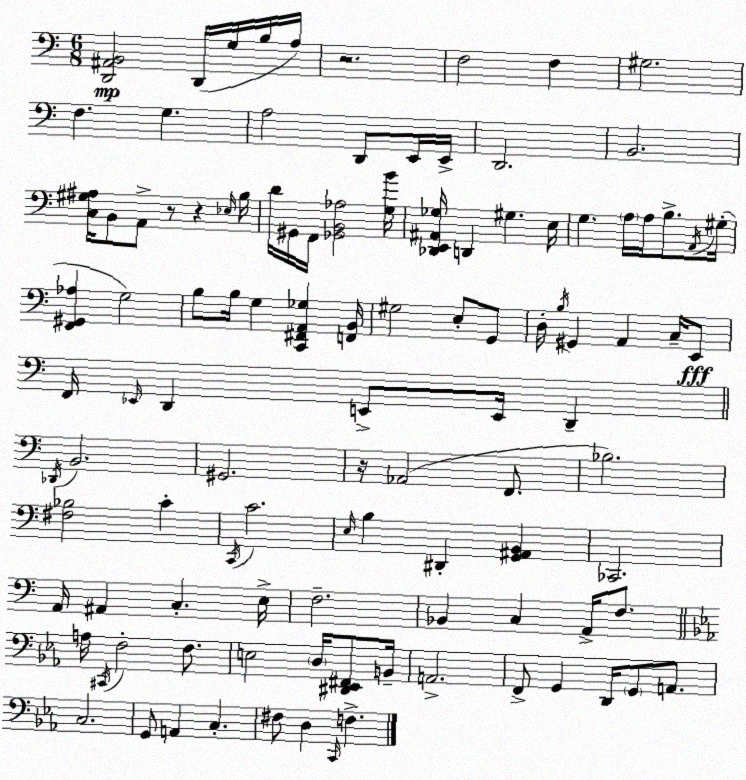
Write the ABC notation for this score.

X:1
T:
M:6/8
L:1/8
K:Am clef=bass
!mp![D,,^A,,B,,]4 (D,,/2 G,/2 B,/2 =A,/2) | z6 | F,4 F,2 | ^G,6 |
F,3 G,3 | A,4 D,, E,,/2 !accent!E,,/2 | D,,6 | B,,6 |
[C,^G,^A,]/2 B,, !accent!=A,, z z2 {_E,/2} B,/2 | D/2 ^G,,/2 F,,/2 [_G,,B,,_A,]4 [=G,B]/2 | [_D,,E,,^A,,_G,]/2 =D,,2 ^G,3 E,/2 | G,3 A,/2 A,/2 !accent!B,3/2 {/A,,/2} (.^G,/2 |
[F,,^G,,_A,]2 =G,4) | B, B,/2 G,2 [C,,^F,,A,,_G,]2 [=F,,B,,]/2 | ^G,4 .E, =G,, | .D,/2 {/B,/2} ^G,,2 A,,2 !tenuto!C,/2 !fff!E,, |
F,,/2 {_E,,/2} D,,2 !accent!=E,, =E,,/2 !tenuto!D,,2 ||
K:C clef=bass
{/_D,,/2} B,,6 | ^G,,6 | z/2 (_A,,4 F,,3/2 | _B,6) |
[^F,_B,]4 .C2 | {/C,,/2} C6 | {E,/2} B,2 .^D,,2 [G,,^A,,B,,]2 | _C,,6 |
A,,/2 ^A,,2 .C,3 !accent!E,/2 | !tenuto!F,6 | _B,,2 C,2 !accent!A,,/2 F,3/2 ||
K:Eb clef=bass
=A,/2 {/^C,,/2} .F,4 F,3/2 | =E,4 D,/2 [^D,,_E,,^F,,] !tenuto!=B,,/2 | !accent!=A,,6 | !accent!F,, G,,2 D,,/2 G,, =A,,3/2 |
C,6 | G,, =A,,2 .C,3 | ^F, D,2 {C,,/2} !accent!=F,3 |]